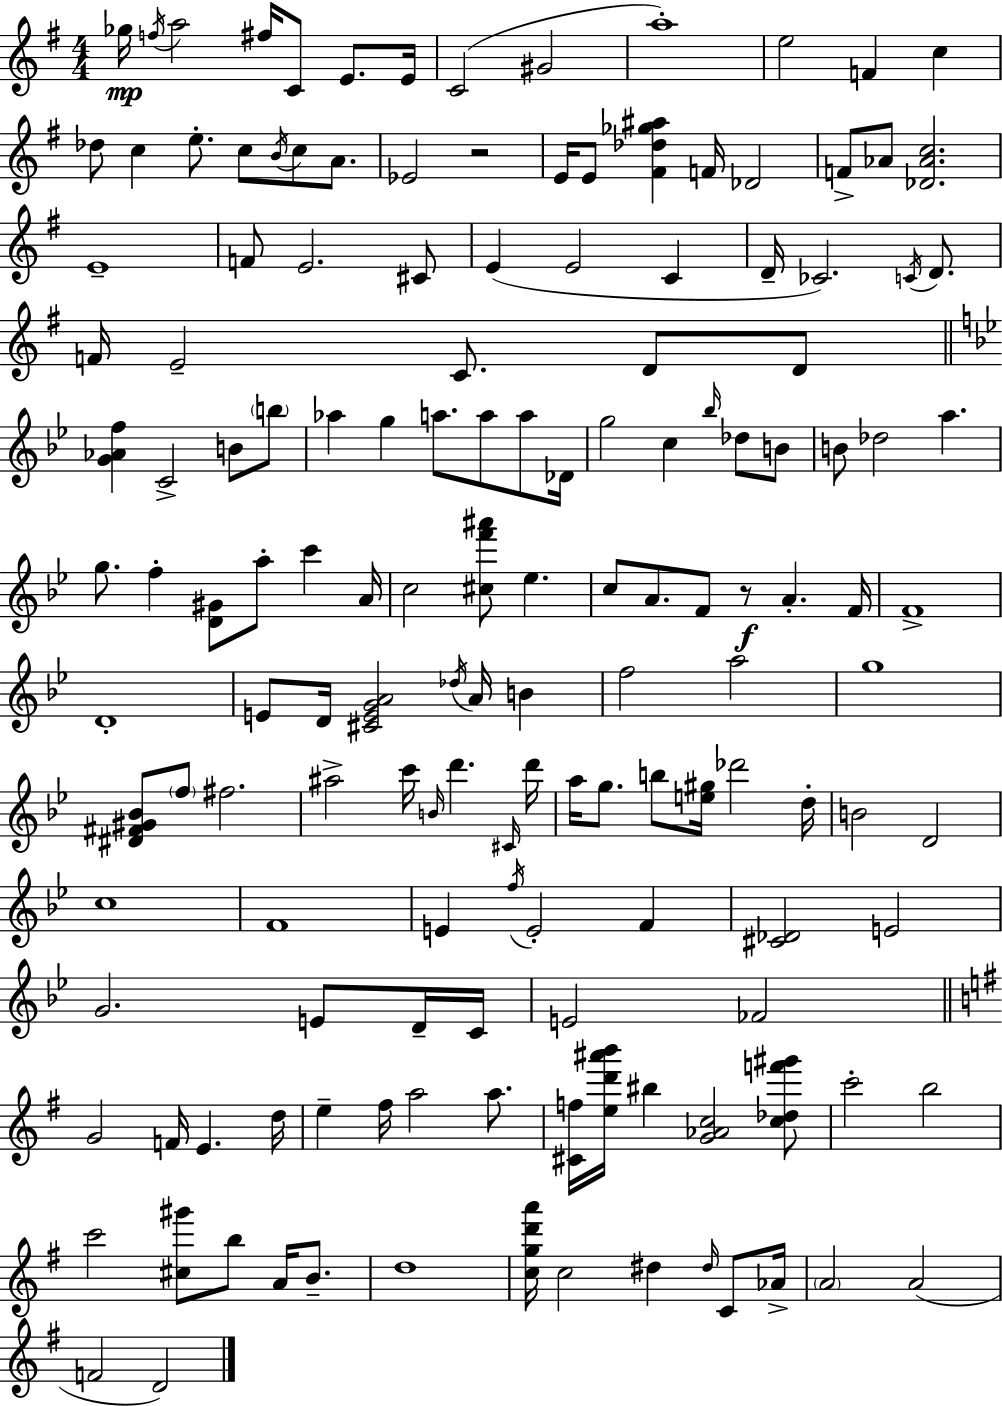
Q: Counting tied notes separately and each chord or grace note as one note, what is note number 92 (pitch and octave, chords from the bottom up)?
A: A#5